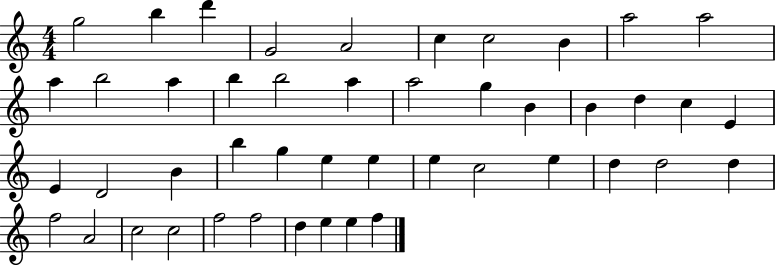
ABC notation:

X:1
T:
M:4/4
L:1/8
K:C
g4 b2 d'2 | G4 A4 | c2 c4 B2 | a4 a4 |
a2 b4 a2 | b2 b4 a2 | a4 g2 B2 | B2 d2 c2 E2 |
E2 D4 B2 | b2 g2 e2 e2 | e2 c4 e2 | d2 d4 d2 |
f4 A4 | c4 c4 | f4 f4 | d2 e2 e2 f2 |]